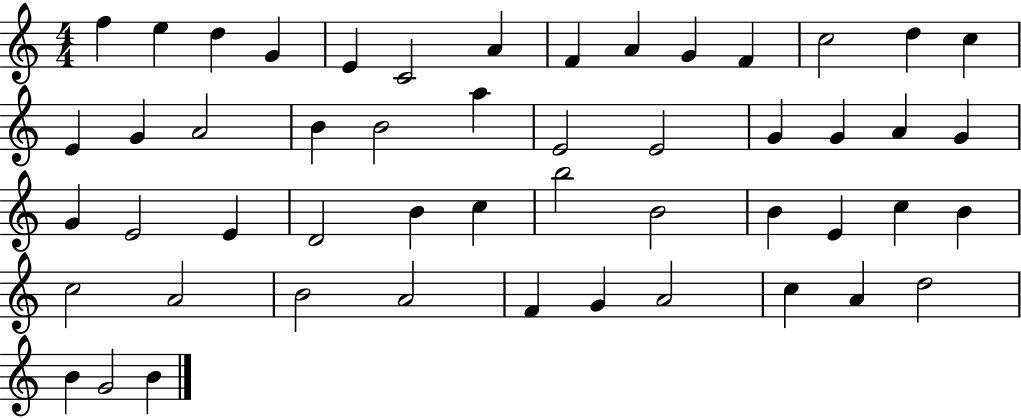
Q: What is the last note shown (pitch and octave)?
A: B4